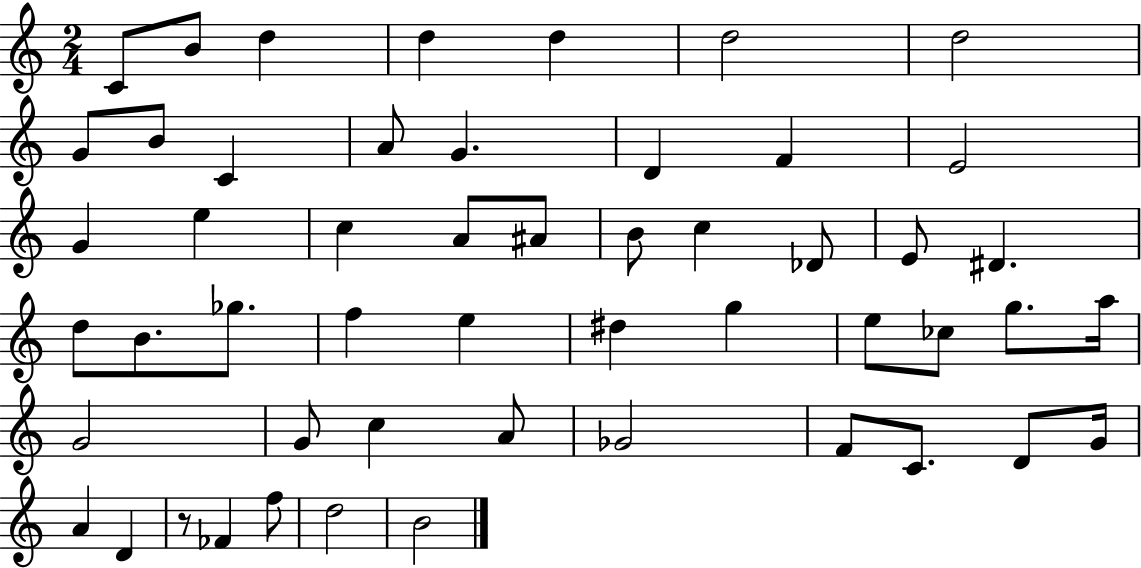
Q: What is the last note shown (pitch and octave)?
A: B4